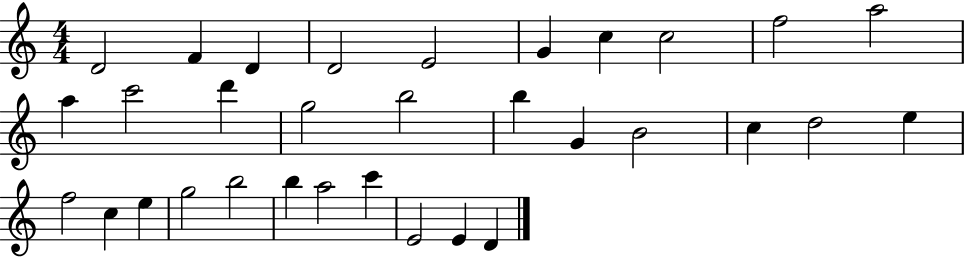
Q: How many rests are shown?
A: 0